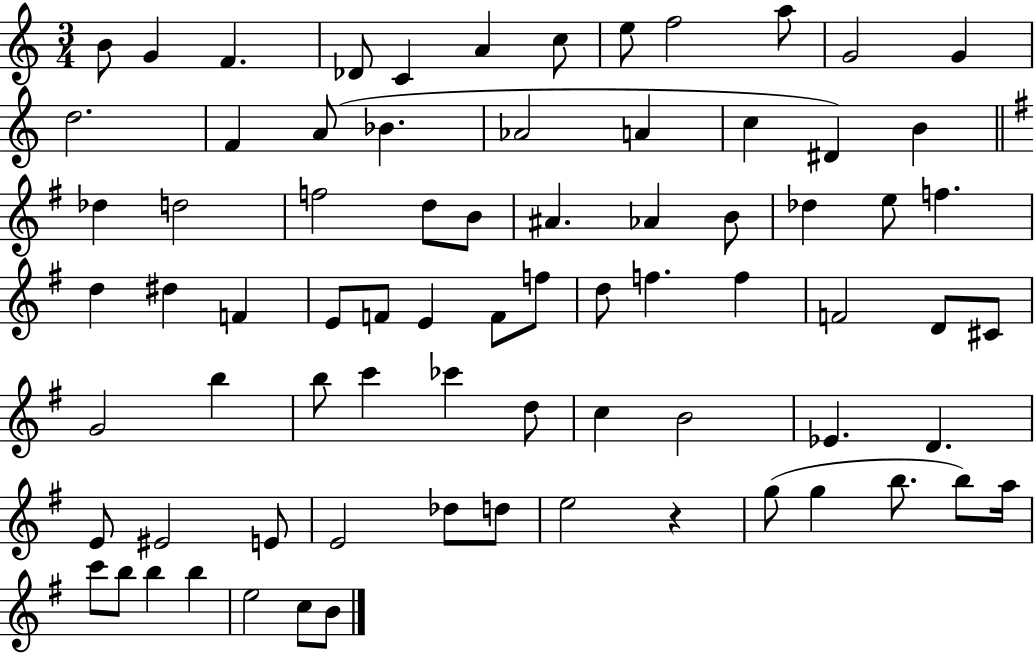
X:1
T:
M:3/4
L:1/8
K:C
B G2 F3 | _D C2 A2 c | e f4 a | G4 G2 |
d6 | F2 (A _B3 | _A4 =A2 | c2 ^D2) B2 ||
K:Em
_d2 =d4 | =f4 d B | ^A3 _A2 B | _d2 e =f3 |
d2 ^d2 =F2 | E =F E2 =F =f | d =f3 =f2 | =F4 D ^C |
G4 b2 | b c'2 _c'2 d | c2 B4 | _E3 D3 |
E ^E4 =E | E4 _d =d | e4 z2 | (g g2 b3/2 b) a/2 |
c' b b2 b2 | e4 c B |]